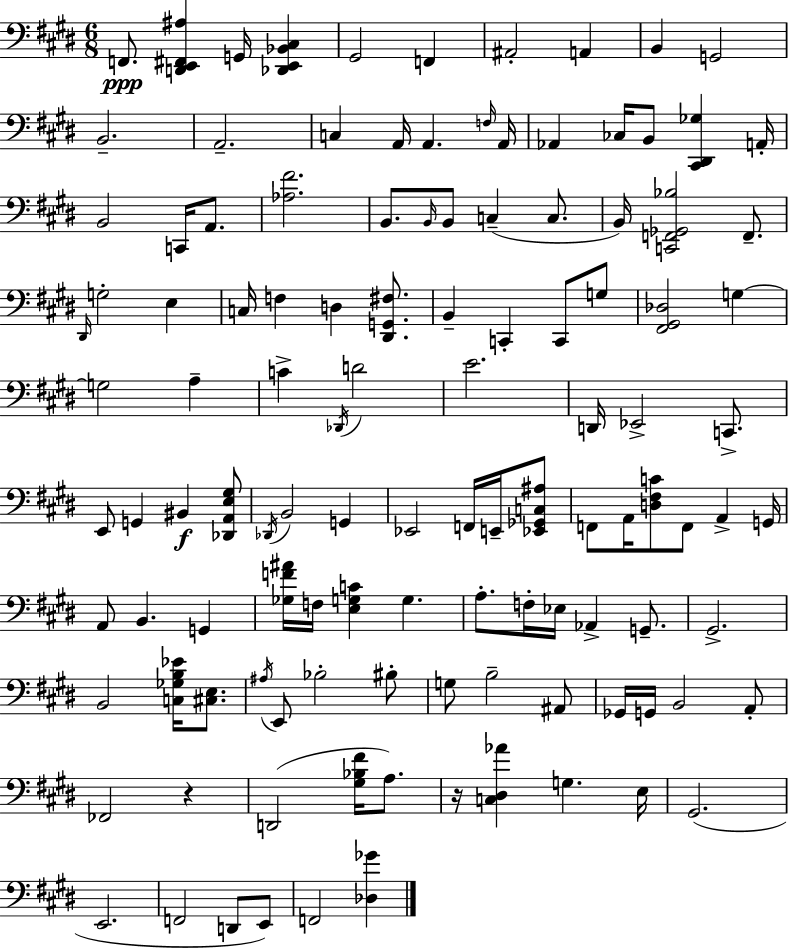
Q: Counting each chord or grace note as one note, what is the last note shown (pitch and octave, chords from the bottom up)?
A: [Db3,Gb4]